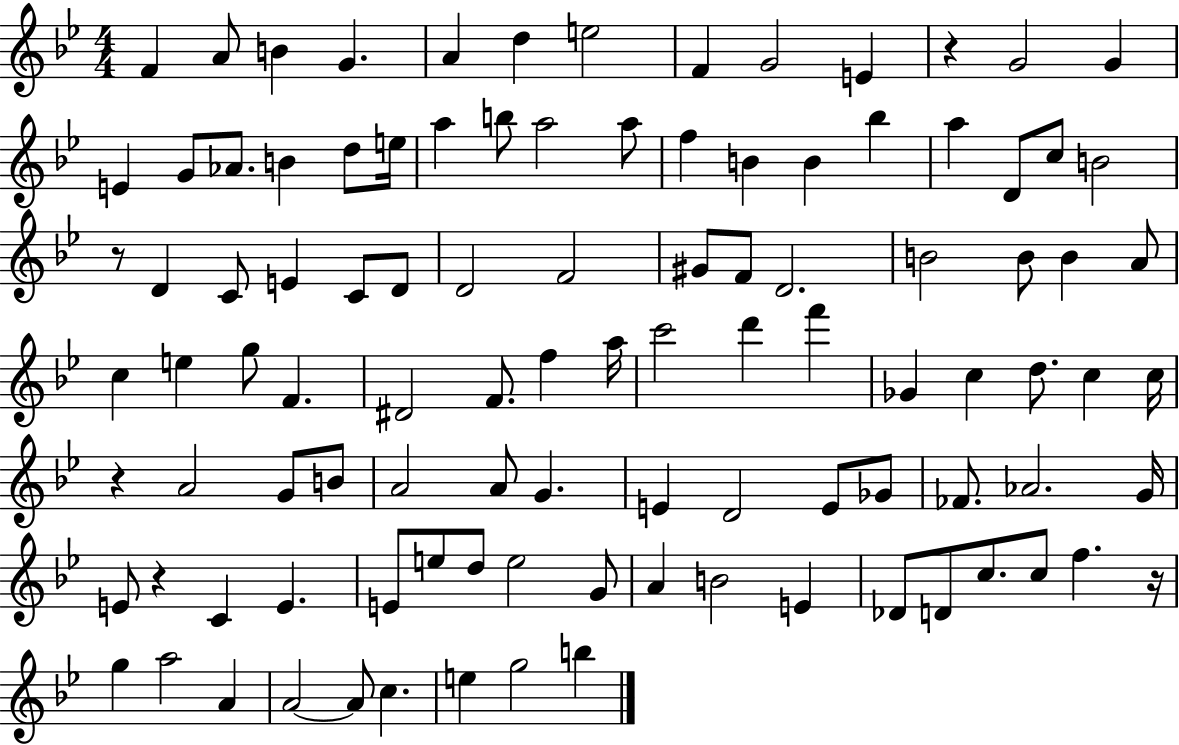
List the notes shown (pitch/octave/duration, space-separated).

F4/q A4/e B4/q G4/q. A4/q D5/q E5/h F4/q G4/h E4/q R/q G4/h G4/q E4/q G4/e Ab4/e. B4/q D5/e E5/s A5/q B5/e A5/h A5/e F5/q B4/q B4/q Bb5/q A5/q D4/e C5/e B4/h R/e D4/q C4/e E4/q C4/e D4/e D4/h F4/h G#4/e F4/e D4/h. B4/h B4/e B4/q A4/e C5/q E5/q G5/e F4/q. D#4/h F4/e. F5/q A5/s C6/h D6/q F6/q Gb4/q C5/q D5/e. C5/q C5/s R/q A4/h G4/e B4/e A4/h A4/e G4/q. E4/q D4/h E4/e Gb4/e Fb4/e. Ab4/h. G4/s E4/e R/q C4/q E4/q. E4/e E5/e D5/e E5/h G4/e A4/q B4/h E4/q Db4/e D4/e C5/e. C5/e F5/q. R/s G5/q A5/h A4/q A4/h A4/e C5/q. E5/q G5/h B5/q